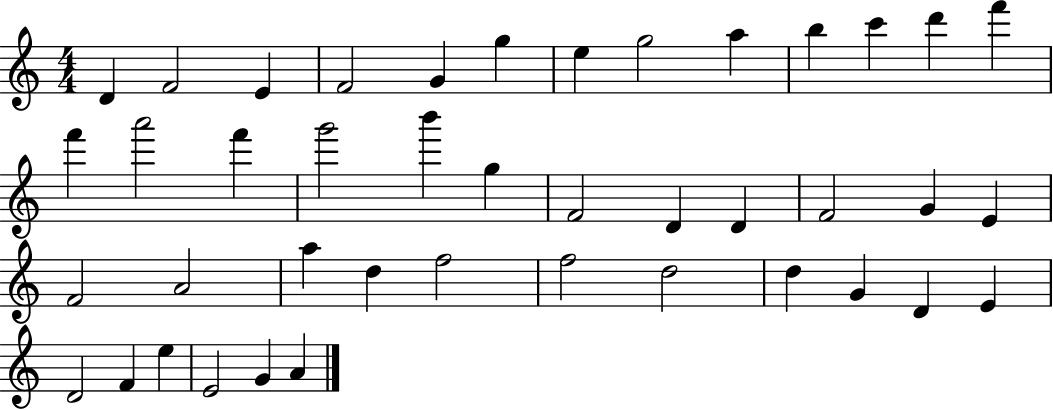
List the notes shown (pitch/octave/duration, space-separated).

D4/q F4/h E4/q F4/h G4/q G5/q E5/q G5/h A5/q B5/q C6/q D6/q F6/q F6/q A6/h F6/q G6/h B6/q G5/q F4/h D4/q D4/q F4/h G4/q E4/q F4/h A4/h A5/q D5/q F5/h F5/h D5/h D5/q G4/q D4/q E4/q D4/h F4/q E5/q E4/h G4/q A4/q